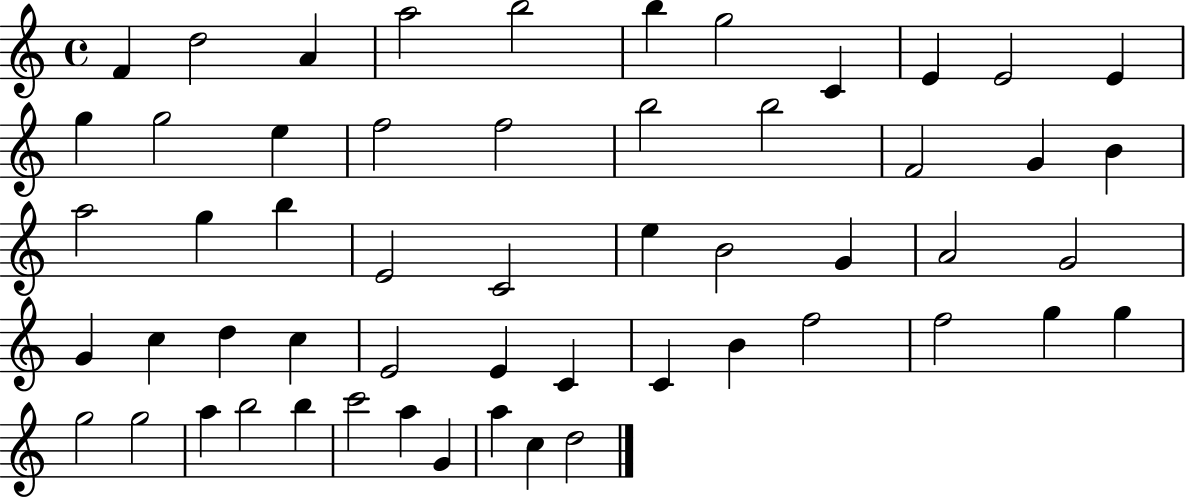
X:1
T:
M:C
L:1/8
K:C
F2 d4 A2 | a4 b4 | b2 g4 C2 | E2 E4 E2 |
g2 g4 e2 | f4 f4 | b4 b4 | F4 G2 B2 |
a4 g2 b2 | E4 C4 | e2 B4 G2 | A4 G4 |
G2 c2 d2 c2 | E4 E2 C2 | C2 B2 f4 | f4 g2 g2 |
g4 g4 | a2 b4 b2 | c'4 a2 G2 | a2 c2 d4 |]